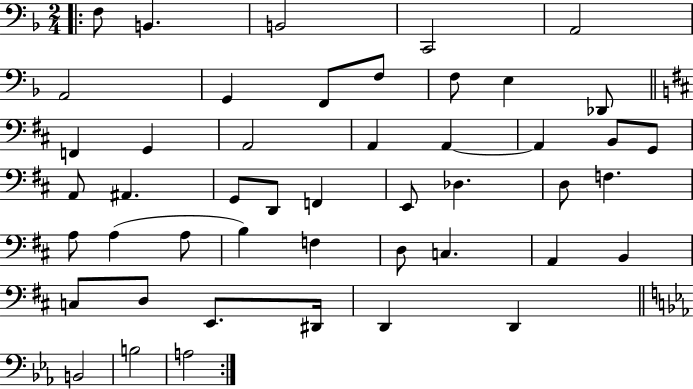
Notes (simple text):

F3/e B2/q. B2/h C2/h A2/h A2/h G2/q F2/e F3/e F3/e E3/q Db2/e F2/q G2/q A2/h A2/q A2/q A2/q B2/e G2/e A2/e A#2/q. G2/e D2/e F2/q E2/e Db3/q. D3/e F3/q. A3/e A3/q A3/e B3/q F3/q D3/e C3/q. A2/q B2/q C3/e D3/e E2/e. D#2/s D2/q D2/q B2/h B3/h A3/h